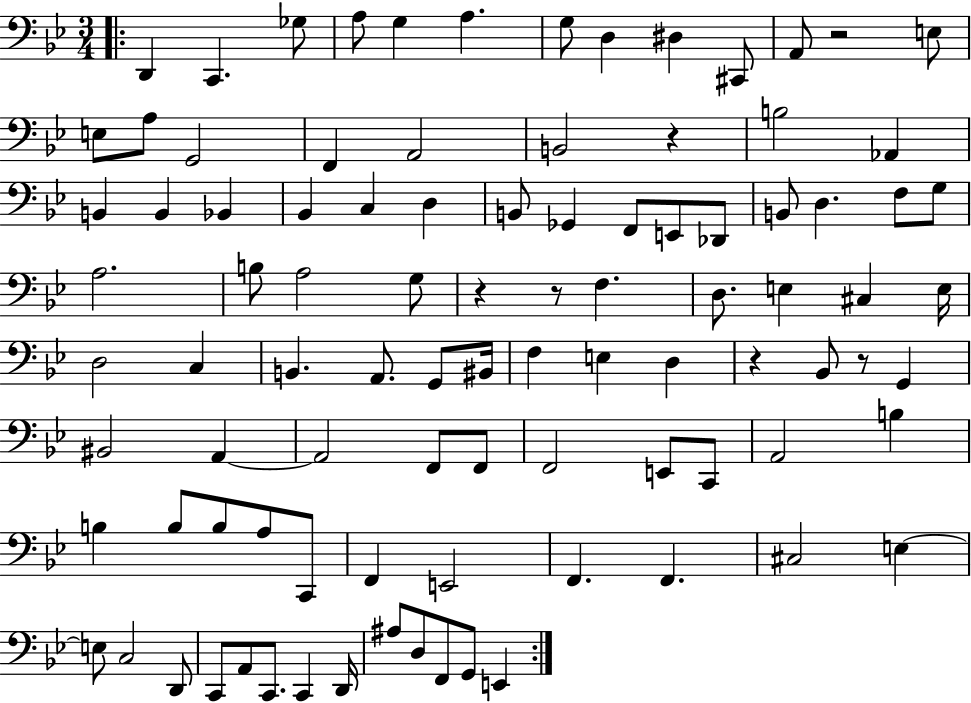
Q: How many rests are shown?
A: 6